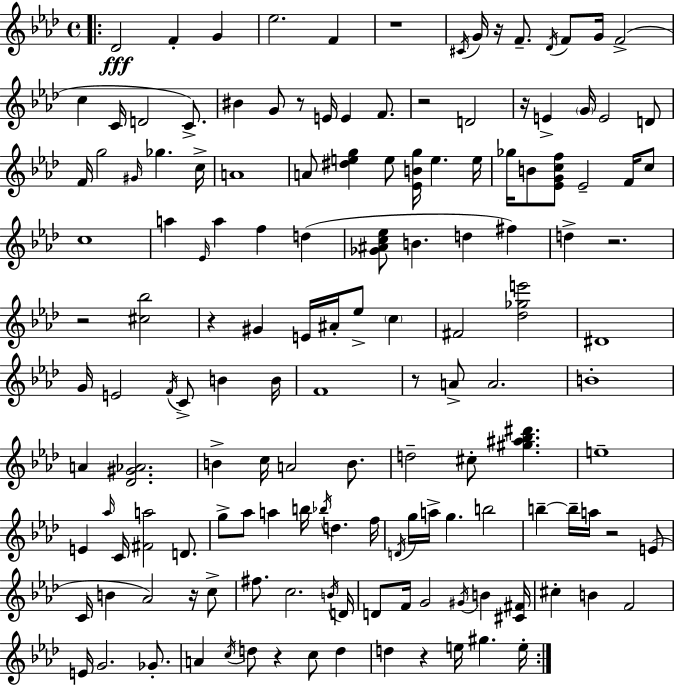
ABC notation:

X:1
T:
M:C
L:1/8
K:Ab
|: !fff!D4 .F2 G2 | e6 F2 | z8 | {/^C/2} G/2 z/2 !tenuto!F3/2 {/D/2} F G/2 (!accent!F4 |
c2 C/2 =D4 !accent!C3/2) | ^B2 G z =E/2 =E2 F3/2 | z4 =D4 | z/2 !accent!=E2 G/2 =E4 =D |
F/2 g4 {^G/2} _g3 !accent!c/2 | =A8 | =A [^d=eg]2 =e [_E=Bg]/2 =e3 =e/2 | _g/2 =B [E=Gcf] !tenuto!E4 F/2 c |
c8 | =a2 {E/2} =a2 f2 (=d2 | [_G^Ace] =B3 =d2 ^f2) | !accent!=d2 z6 |
z4 [^cb]4 | z2 ^G2 =E/2 .^A/2 !accent!_e c2 | ^F4 [d_g=e']4 | ^D8 |
G/2 =E4 {/F/2} !accent!C =B2 =B/2 | F8 | z !accent!=A =A6 | .=B8 |
=A2 [D^G_A]6 | !accent!=B2 c/2 =A4 =B3/2 | !tenuto!=d4 .^c [^g^ab^d']3 | !tenuto!=e8 |
=E2 {a/2} C/2 [^F=a]4 =D3/2 | !accent!g a =a2 =b/2 {/_b/2} =d3 f/2 | {/=D/2} g/2 !accent!=a/2 g3 =b4 | !tenuto!=b2- !tenuto!=b/2 =a/2 z4 (=E |
C/2 =B2 A4) z/2 !accent!c | ^f3/2 c6 {/=B/2} =D/2 | =D F/2 G4 {/^G/2} =B2 [^C^F]/2 | .^c2 =B2 F4 |
=E/2 G6 ._G3/2 | =A2 {/c/2} =d z2 c =d2 | =d2 z2 =e/2 ^g3 .=e/2 :|